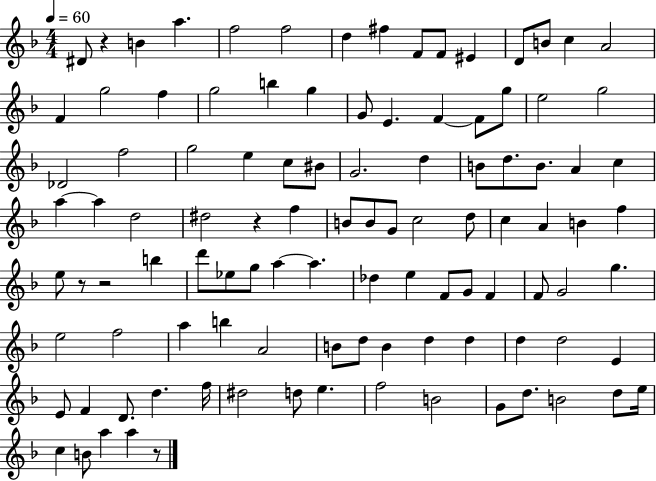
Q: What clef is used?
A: treble